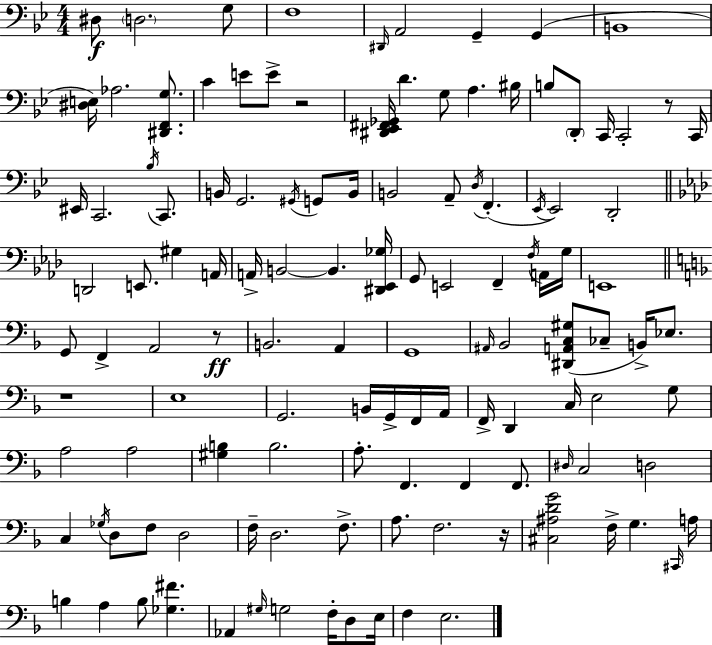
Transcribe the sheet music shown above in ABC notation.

X:1
T:
M:4/4
L:1/8
K:Bb clef=bass
!f!^D, =D,6 G, | F,8 | {^D,,/2} A,,4 !tenuto!G,,2 (G,,2 | =B,,8 |
[^D,=E,]/2) _A,6 [^D,,F,,G,]3/2 | C2 =E !accent!=E z4 | [^D,,E,,^F,,_G,,]/2 =D3 =G, A,3 ^B,/2 | =B, .D,, C,,/2 .C,,4 z C,,/2 |
^E,,/2 C,,6 {/B,/2} C,,3/2 | =B,,/2 G,,6 {/^G,,/2} =G,, =B,,/2 | =B,,4 !tenuto!A,, {/D,/2} (.F,,3 | {/E,,/2} E,,4) .D,,4 ||
K:Fm clef=bass
=D,,4 =E,,3/2 ^G,2 =A,,/2 | !accent!=A,,/2 =B,,4- =B,,3 [^D,,E,,_G,]/2 | G,, =E,,4 !tenuto!F,,2 {/F,/2} =A,,/2 G,/2 | =E,,8 ||
K:Dm clef=bass
G,, !accent!F,,2 A,,4 !ff!z | =B,,6 A,,2 | G,,8 | {^A,,/2} B,,4 ([^D,,=A,,C,^G,] !tenuto!_C, !accent!=B,,/2) _E,3/2 |
z8 | E,8 | G,,6 =B,,/2 !accent!G,,/2 F,,/2 A,,/2 | !accent!F,,/2 D,,2 C,/2 E,4 G, |
A,4 A,4 | [^G,=B,]2 =B,6 | .A,3/2 F,,3 F,,2 F,,3/2 | {^D,/2} C,4 =D,4 |
C,2 {/_G,/2} D, F, D,4 | !tenuto!F,/2 D,6 !accent!F,3/2 | A,3/2 F,6 z/2 | [^C,^A,DG]4 !accent!F,/2 G,3 {^C,,/2} =A,/2 |
=B,2 A,2 =B, [_G,^F]3 | _A,,2 {^G,/2} =G,4 .F,/2 D, E,/2 | F,2 E,6 |]